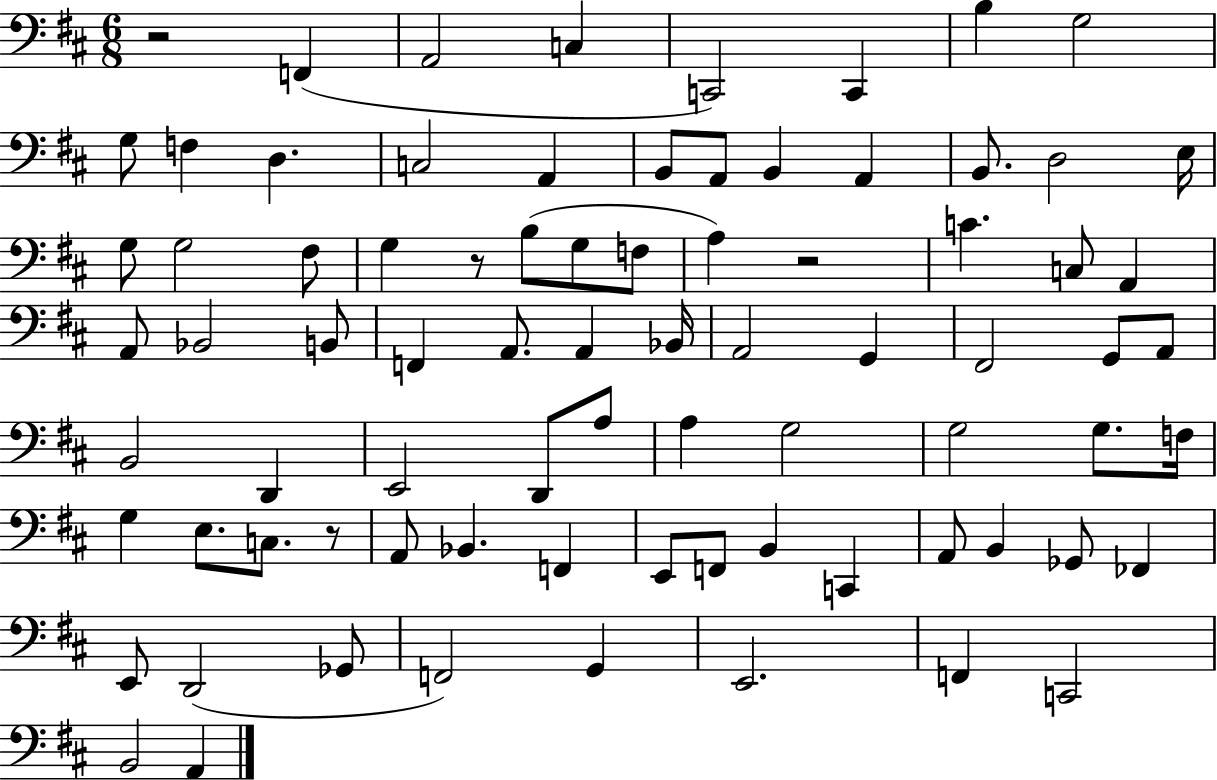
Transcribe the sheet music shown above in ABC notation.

X:1
T:
M:6/8
L:1/8
K:D clef=bass
z4 (=F,,2 | A,,4 =C,2 | =C,,4) =C,,2 | B,2 G,4 |
G, =F,2 D,3 | =C,4 A,,2 | B,, A,, B,,2 A,,2 | B,,3/2 D,4 E,/2 |
G, G,4 F, | G,2 z (B, G, =F, | A,2) z4 | =C3 =C, A,,2 |
A,, _B,,4 =B,, | =F,,2 A,,3/2 A,,2 _B,,/2 | A,,4 G,,2 | F,,4 G,, A,, |
B,,4 D,,2 | E,,4 D,, A, | A,2 G,4 | G,4 G,3/2 =F,/2 |
G,2 E,3/2 =C,3/2 z | A,, _B,,3 =F,,2 | E,, =F,, B,,2 =C,,2 | A,, B,,2 _G,, _F,,2 |
E,, (D,,4 _G,, | =F,,4) G,,2 | E,,6 | =F,,2 =C,,4 |
B,,4 A,,2 |]